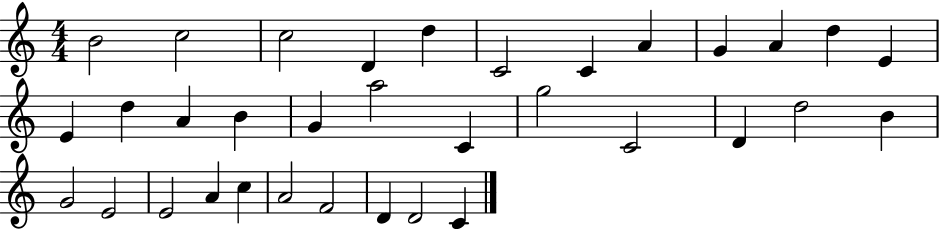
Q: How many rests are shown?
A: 0